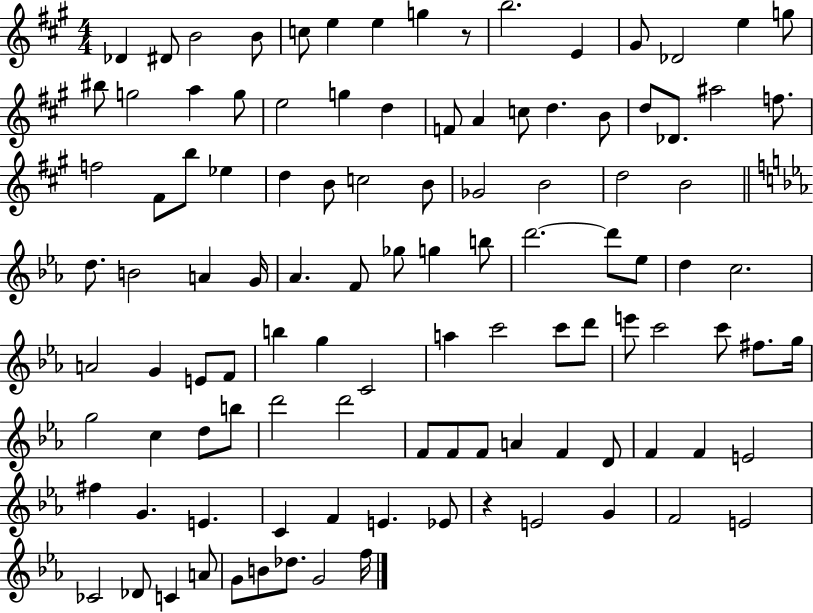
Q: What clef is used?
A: treble